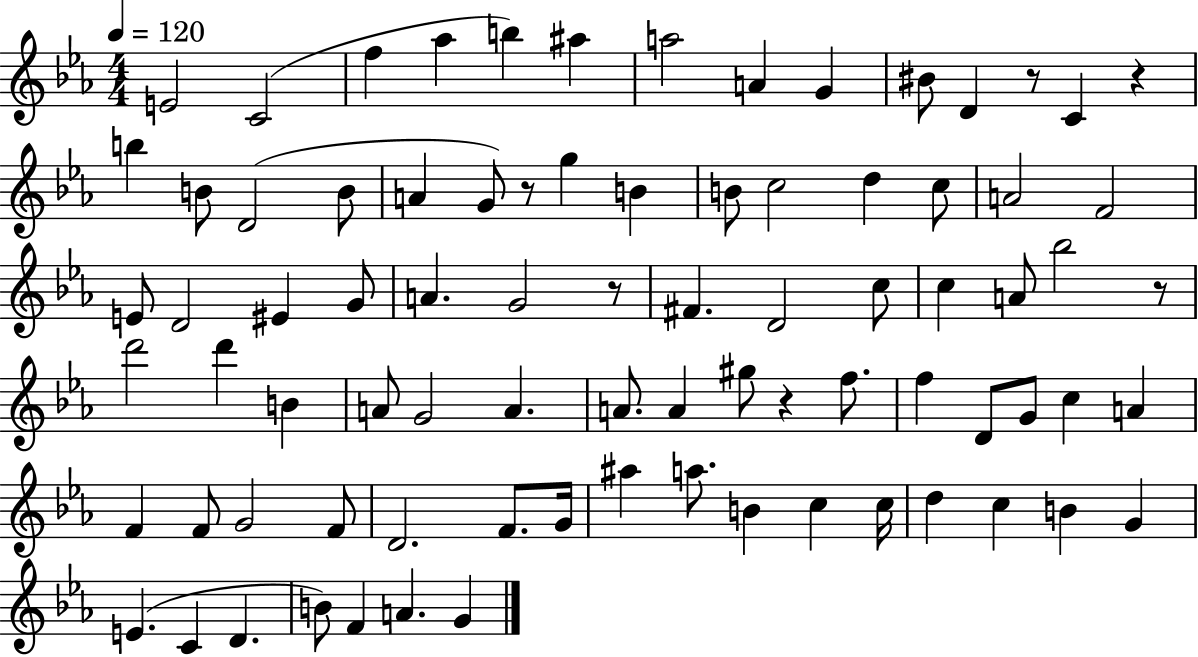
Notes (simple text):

E4/h C4/h F5/q Ab5/q B5/q A#5/q A5/h A4/q G4/q B#4/e D4/q R/e C4/q R/q B5/q B4/e D4/h B4/e A4/q G4/e R/e G5/q B4/q B4/e C5/h D5/q C5/e A4/h F4/h E4/e D4/h E#4/q G4/e A4/q. G4/h R/e F#4/q. D4/h C5/e C5/q A4/e Bb5/h R/e D6/h D6/q B4/q A4/e G4/h A4/q. A4/e. A4/q G#5/e R/q F5/e. F5/q D4/e G4/e C5/q A4/q F4/q F4/e G4/h F4/e D4/h. F4/e. G4/s A#5/q A5/e. B4/q C5/q C5/s D5/q C5/q B4/q G4/q E4/q. C4/q D4/q. B4/e F4/q A4/q. G4/q